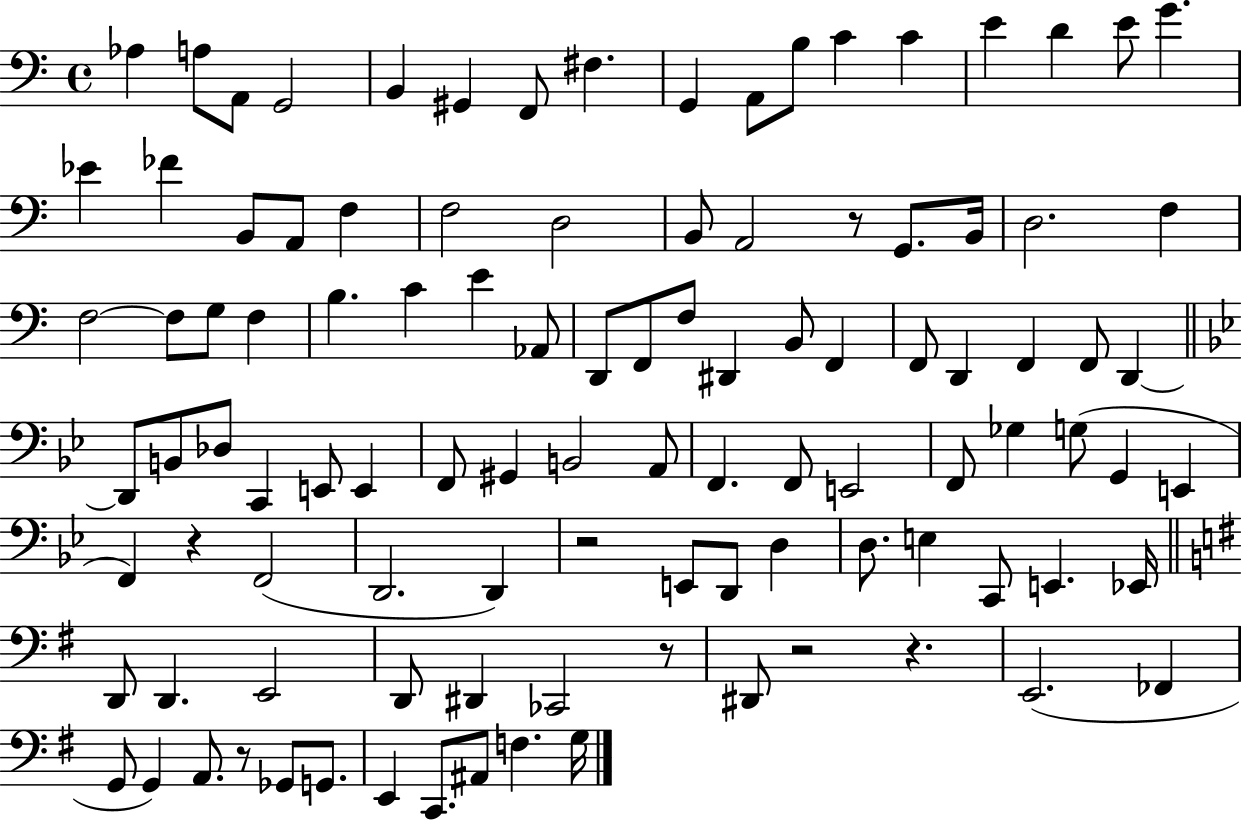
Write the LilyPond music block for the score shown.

{
  \clef bass
  \time 4/4
  \defaultTimeSignature
  \key c \major
  aes4 a8 a,8 g,2 | b,4 gis,4 f,8 fis4. | g,4 a,8 b8 c'4 c'4 | e'4 d'4 e'8 g'4. | \break ees'4 fes'4 b,8 a,8 f4 | f2 d2 | b,8 a,2 r8 g,8. b,16 | d2. f4 | \break f2~ f8 g8 f4 | b4. c'4 e'4 aes,8 | d,8 f,8 f8 dis,4 b,8 f,4 | f,8 d,4 f,4 f,8 d,4~ | \break \bar "||" \break \key bes \major d,8 b,8 des8 c,4 e,8 e,4 | f,8 gis,4 b,2 a,8 | f,4. f,8 e,2 | f,8 ges4 g8( g,4 e,4 | \break f,4) r4 f,2( | d,2. d,4) | r2 e,8 d,8 d4 | d8. e4 c,8 e,4. ees,16 | \break \bar "||" \break \key e \minor d,8 d,4. e,2 | d,8 dis,4 ces,2 r8 | dis,8 r2 r4. | e,2.( fes,4 | \break g,8 g,4) a,8. r8 ges,8 g,8. | e,4 c,8. ais,8 f4. g16 | \bar "|."
}